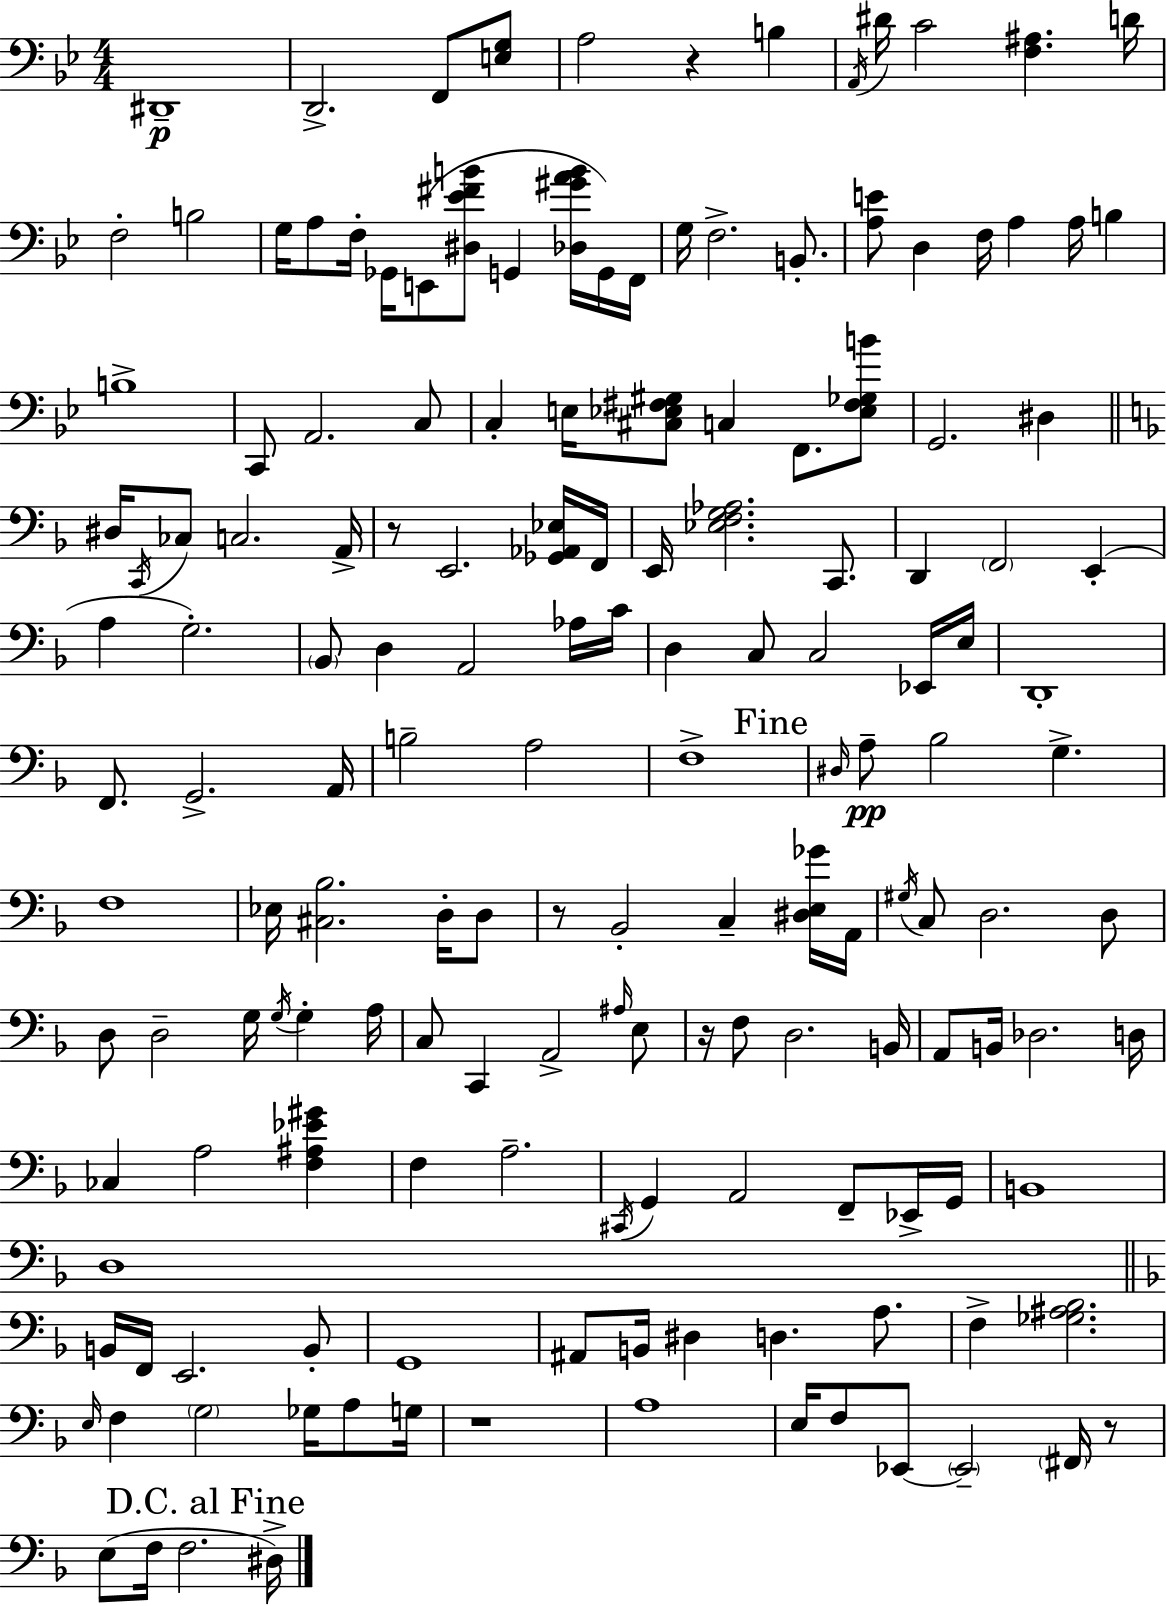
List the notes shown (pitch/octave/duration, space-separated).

D#2/w D2/h. F2/e [E3,G3]/e A3/h R/q B3/q {A2/s} D#4/s C4/h [F3,A#3]/q. D4/s F3/h B3/h G3/s A3/e F3/s Gb2/s E2/e [D#3,Eb4,F#4,B4]/e G2/q [Db3,G#4,A4,B4]/s G2/s F2/s G3/s F3/h. B2/e. [A3,E4]/e D3/q F3/s A3/q A3/s B3/q B3/w C2/e A2/h. C3/e C3/q E3/s [C#3,Eb3,F#3,G#3]/e C3/q F2/e. [Eb3,F#3,Gb3,B4]/e G2/h. D#3/q D#3/s {C2/s} Cb3/e C3/h. A2/s R/e E2/h. [Gb2,Ab2,Eb3]/s F2/s E2/s [Eb3,F3,G3,Ab3]/h. C2/e. D2/q F2/h E2/q A3/q G3/h. Bb2/e D3/q A2/h Ab3/s C4/s D3/q C3/e C3/h Eb2/s E3/s D2/w F2/e. G2/h. A2/s B3/h A3/h F3/w {D#3/s} A3/e Bb3/h G3/q. F3/w Eb3/s [C#3,Bb3]/h. D3/s D3/e R/e Bb2/h C3/q [D#3,E3,Gb4]/s A2/s {G#3/s} C3/e D3/h. D3/e D3/e D3/h G3/s {G3/s} G3/q A3/s C3/e C2/q A2/h {A#3/s} E3/e R/s F3/e D3/h. B2/s A2/e B2/s Db3/h. D3/s Cb3/q A3/h [F3,A#3,Eb4,G#4]/q F3/q A3/h. {C#2/s} G2/q A2/h F2/e Eb2/s G2/s B2/w D3/w B2/s F2/s E2/h. B2/e G2/w A#2/e B2/s D#3/q D3/q. A3/e. F3/q [Gb3,A#3,Bb3]/h. {E3/s} F3/q G3/h Gb3/s A3/e G3/s R/w A3/w E3/s F3/e Eb2/e Eb2/h F#2/s R/e E3/e F3/s F3/h. D#3/s